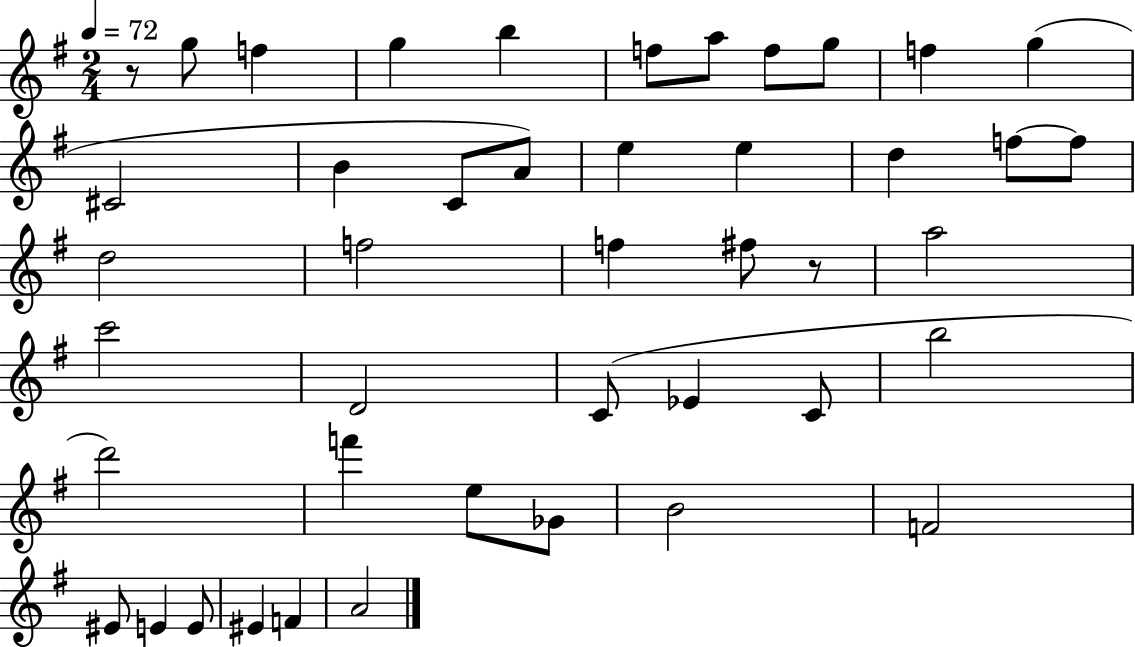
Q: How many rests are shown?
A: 2